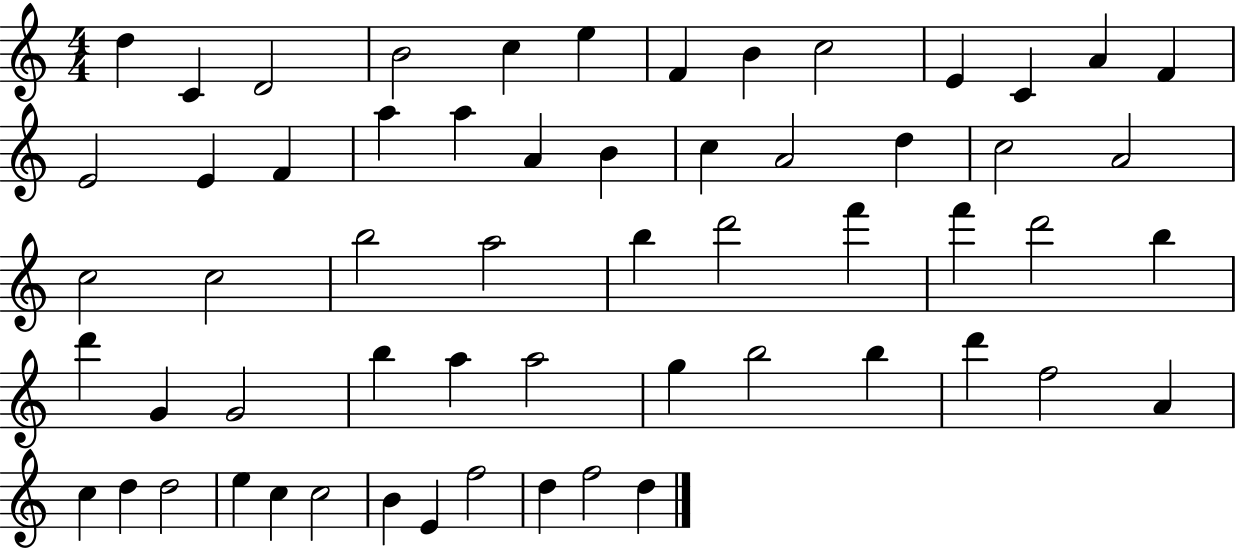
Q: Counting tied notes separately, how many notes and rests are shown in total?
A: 59